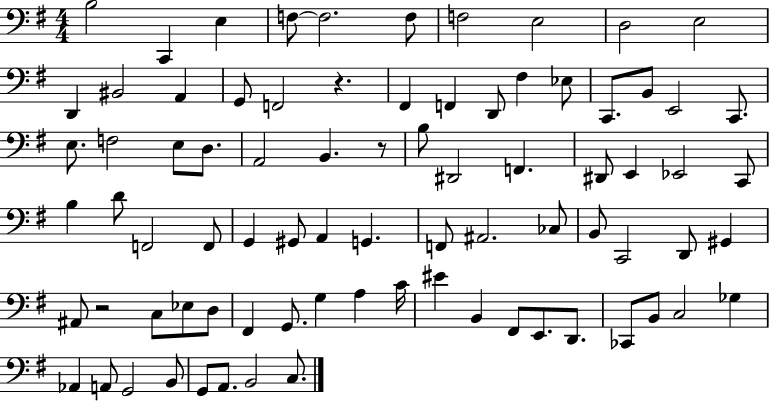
X:1
T:
M:4/4
L:1/8
K:G clef=bass
B,4 C,,2 E,2 | =F,- =F,6 =F, | =F,4 E,4 | D,4 E,4 |
D,,2 ^B,,4 A,,2 | G,, =F,,4 z3 | F,,2 =F,,2 D,, ^F,2 _E, | C,,3/2 B,, E,,4 C,,3/2 |
E,3/2 =F,4 E, D,3/2 | A,,4 B,,3 z | B, ^D,,4 =F,,3 | ^D,, E,,2 _E,,4 C,, |
B,2 D =F,,4 =F,, | G,,2 ^G,, A,,2 =G,,3 | =F,, ^A,,6 _C, | B,, C,,4 D,, ^G,,2 |
^A,, z4 C, _E, D, | F,,2 G,,3/2 G,2 A,2 C/2 | ^E2 B,,2 F,, =E,,3/2 D,,3/2 | _C,, B,, =C,4 _G,2 |
_A,,2 =A,, G,,4 B,, | G,, A,,3/2 B,,4 C,3/2 |]